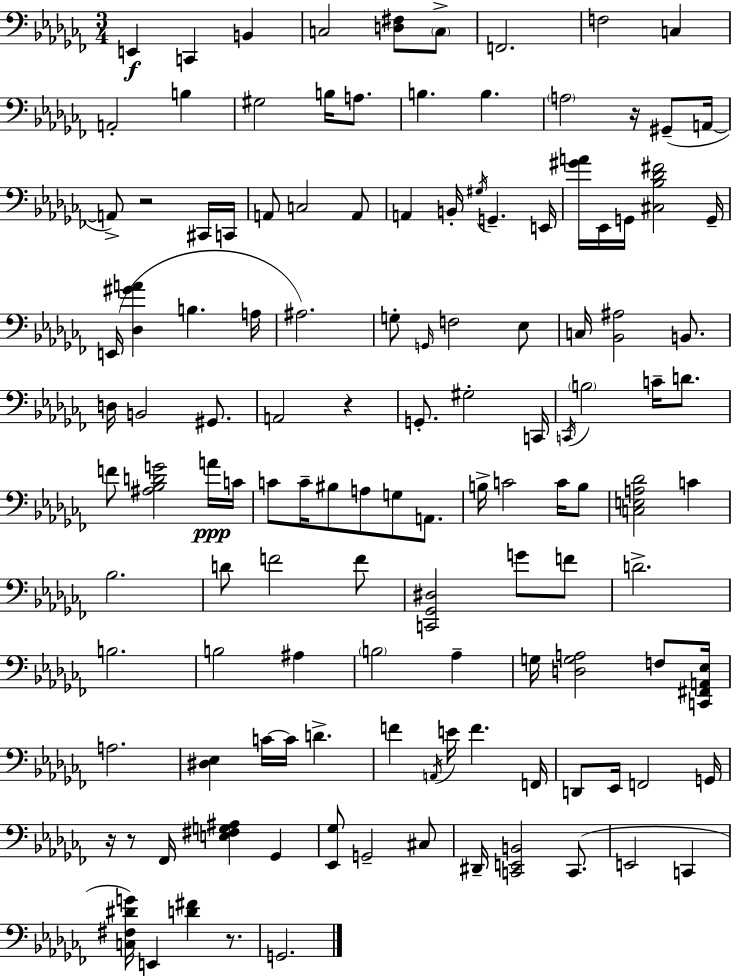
E2/q C2/q B2/q C3/h [D3,F#3]/e C3/e F2/h. F3/h C3/q A2/h B3/q G#3/h B3/s A3/e. B3/q. B3/q. A3/h R/s G#2/e A2/s A2/e R/h C#2/s C2/s A2/e C3/h A2/e A2/q B2/s {G#3/s} G2/q. E2/s [G#4,A4]/s Eb2/s G2/s [C#3,Bb3,Db4,F#4]/h G2/s E2/s [Db3,G#4,A4]/q B3/q. A3/s A#3/h. G3/e {G2/s} F3/h Eb3/e C3/s [Bb2,A#3]/h B2/e. D3/s B2/h G#2/e. A2/h R/q G2/e. G#3/h C2/s {C2/s} B3/h C4/s D4/e. F4/e [A#3,Bb3,D4,G4]/h A4/s C4/s C4/e C4/s B#3/e A3/e G3/e A2/e. B3/s C4/h C4/s B3/e [C3,E3,A3,Db4]/h C4/q Bb3/h. D4/e F4/h F4/e [C2,Gb2,D#3]/h G4/e F4/e D4/h. B3/h. B3/h A#3/q B3/h Ab3/q G3/s [D3,G3,A3]/h F3/e [C2,F#2,A2,Eb3]/s A3/h. [D#3,Eb3]/q C4/s C4/s D4/q. F4/q {A2/s} E4/s F4/q. F2/s D2/e Eb2/s F2/h G2/s R/s R/e Fb2/s [E3,F#3,G3,A#3]/q Gb2/q [Eb2,Gb3]/e G2/h C#3/e D#2/s [C2,E2,B2]/h C2/e. E2/h C2/q [C3,F#3,D#4,G4]/s E2/q [D4,F#4]/q R/e. G2/h.